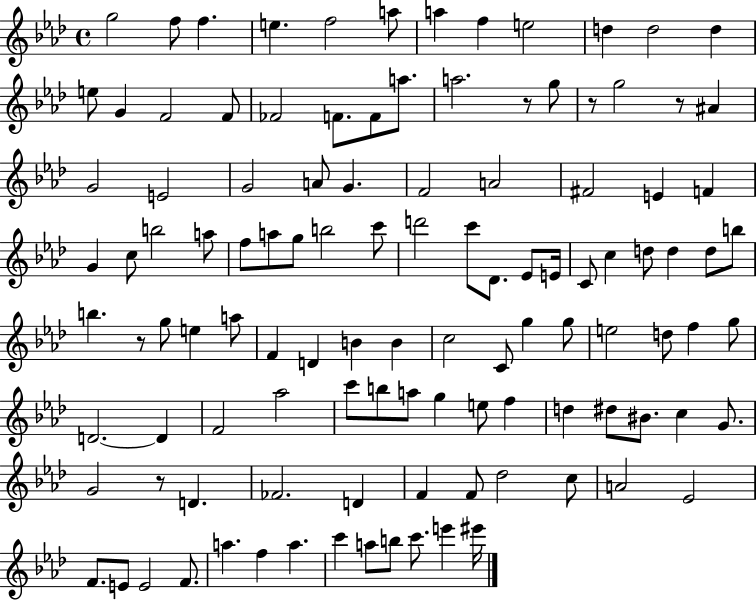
G5/h F5/e F5/q. E5/q. F5/h A5/e A5/q F5/q E5/h D5/q D5/h D5/q E5/e G4/q F4/h F4/e Fb4/h F4/e. F4/e A5/e. A5/h. R/e G5/e R/e G5/h R/e A#4/q G4/h E4/h G4/h A4/e G4/q. F4/h A4/h F#4/h E4/q F4/q G4/q C5/e B5/h A5/e F5/e A5/e G5/e B5/h C6/e D6/h C6/e Db4/e. Eb4/e E4/s C4/e C5/q D5/e D5/q D5/e B5/e B5/q. R/e G5/e E5/q A5/e F4/q D4/q B4/q B4/q C5/h C4/e G5/q G5/e E5/h D5/e F5/q G5/e D4/h. D4/q F4/h Ab5/h C6/e B5/e A5/e G5/q E5/e F5/q D5/q D#5/e B#4/e. C5/q G4/e. G4/h R/e D4/q. Fb4/h. D4/q F4/q F4/e Db5/h C5/e A4/h Eb4/h F4/e. E4/e E4/h F4/e. A5/q. F5/q A5/q. C6/q A5/e B5/e C6/e. E6/q E#6/s